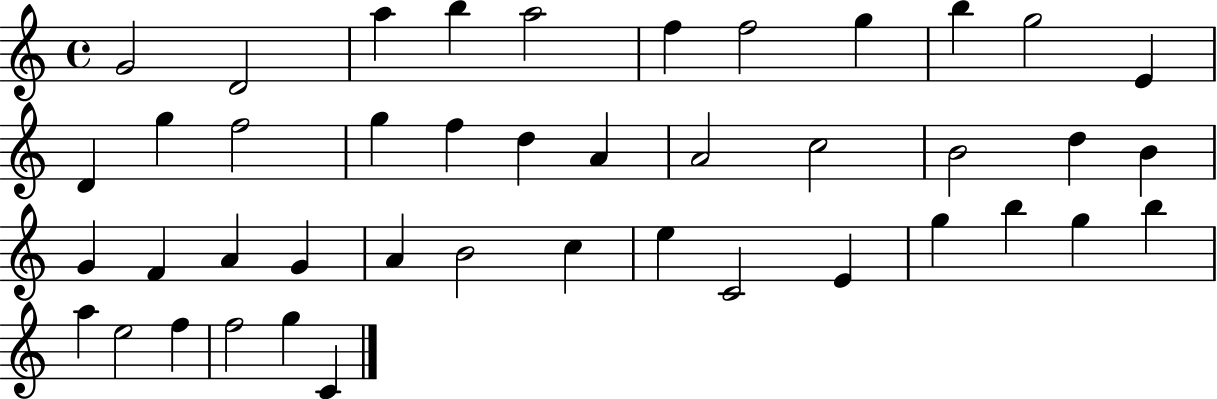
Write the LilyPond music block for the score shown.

{
  \clef treble
  \time 4/4
  \defaultTimeSignature
  \key c \major
  g'2 d'2 | a''4 b''4 a''2 | f''4 f''2 g''4 | b''4 g''2 e'4 | \break d'4 g''4 f''2 | g''4 f''4 d''4 a'4 | a'2 c''2 | b'2 d''4 b'4 | \break g'4 f'4 a'4 g'4 | a'4 b'2 c''4 | e''4 c'2 e'4 | g''4 b''4 g''4 b''4 | \break a''4 e''2 f''4 | f''2 g''4 c'4 | \bar "|."
}